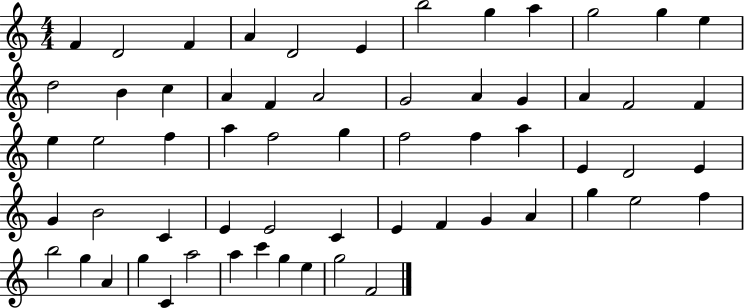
{
  \clef treble
  \numericTimeSignature
  \time 4/4
  \key c \major
  f'4 d'2 f'4 | a'4 d'2 e'4 | b''2 g''4 a''4 | g''2 g''4 e''4 | \break d''2 b'4 c''4 | a'4 f'4 a'2 | g'2 a'4 g'4 | a'4 f'2 f'4 | \break e''4 e''2 f''4 | a''4 f''2 g''4 | f''2 f''4 a''4 | e'4 d'2 e'4 | \break g'4 b'2 c'4 | e'4 e'2 c'4 | e'4 f'4 g'4 a'4 | g''4 e''2 f''4 | \break b''2 g''4 a'4 | g''4 c'4 a''2 | a''4 c'''4 g''4 e''4 | g''2 f'2 | \break \bar "|."
}